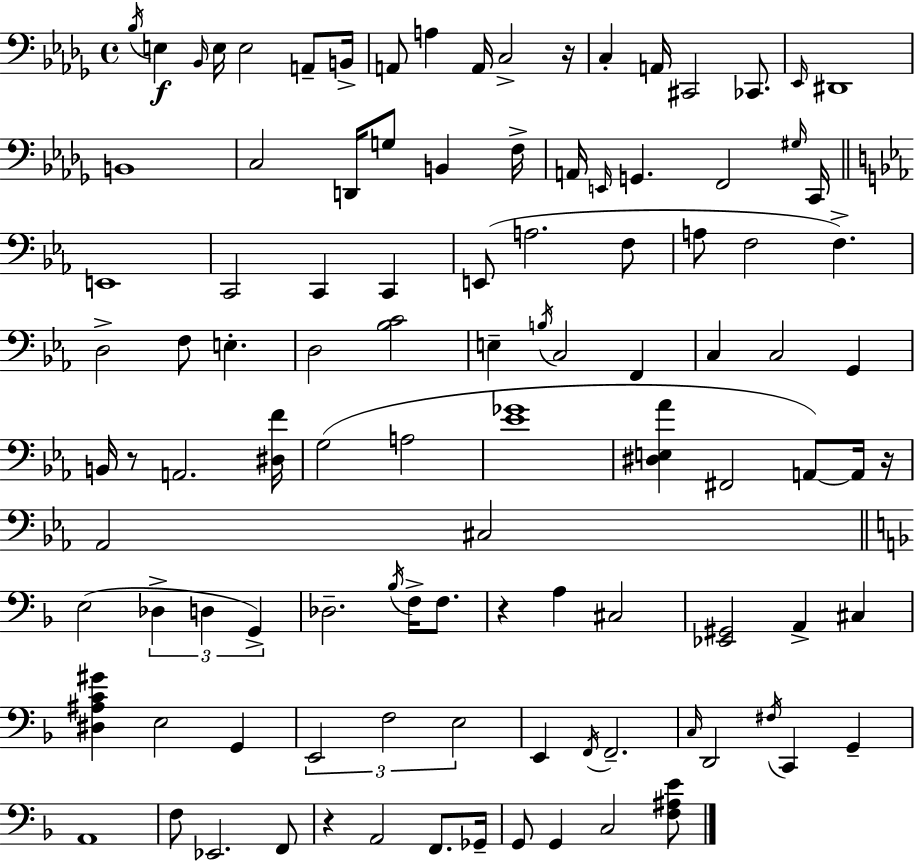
{
  \clef bass
  \time 4/4
  \defaultTimeSignature
  \key bes \minor
  \acciaccatura { bes16 }\f e4 \grace { bes,16 } e16 e2 a,8-- b,16-> | a,8 a4 a,16 c2-> r16 | c4-. a,16 cis,2 ces,8. | \grace { ees,16 } dis,1 | \break b,1 | c2 d,16 g8 b,4 f16-> | a,16 \grace { e,16 } g,4. f,2 \grace { gis16 } c,16 | \bar "||" \break \key c \minor e,1 | c,2 c,4 c,4 | e,8( a2. f8 | a8 f2 f4.->) | \break d2-> f8 e4.-. | d2 <bes c'>2 | e4-- \acciaccatura { b16 } c2 f,4 | c4 c2 g,4 | \break b,16 r8 a,2. <dis f'>16 | g2( a2 | <ees' ges'>1 | <dis e aes'>4 fis,2 a,8~) a,16 r16 | \break aes,2 cis2 | \bar "||" \break \key f \major e2( \tuplet 3/2 { des4-> d4 g,4->) } | des2.-- \acciaccatura { bes16 } f16-> f8. | r4 a4 cis2 | <ees, gis,>2 a,4-> cis4 | \break <dis ais c' gis'>4 e2 g,4 | \tuplet 3/2 { e,2 f2 e2 } | e,4 \acciaccatura { f,16 } f,2.-- | \grace { c16 } d,2 \acciaccatura { fis16 } c,4 g,4-- | \break a,1 | f8 ees,2. f,8 | r4 a,2 f,8. ges,16-- | g,8 g,4 c2 <f ais e'>8 | \break \bar "|."
}